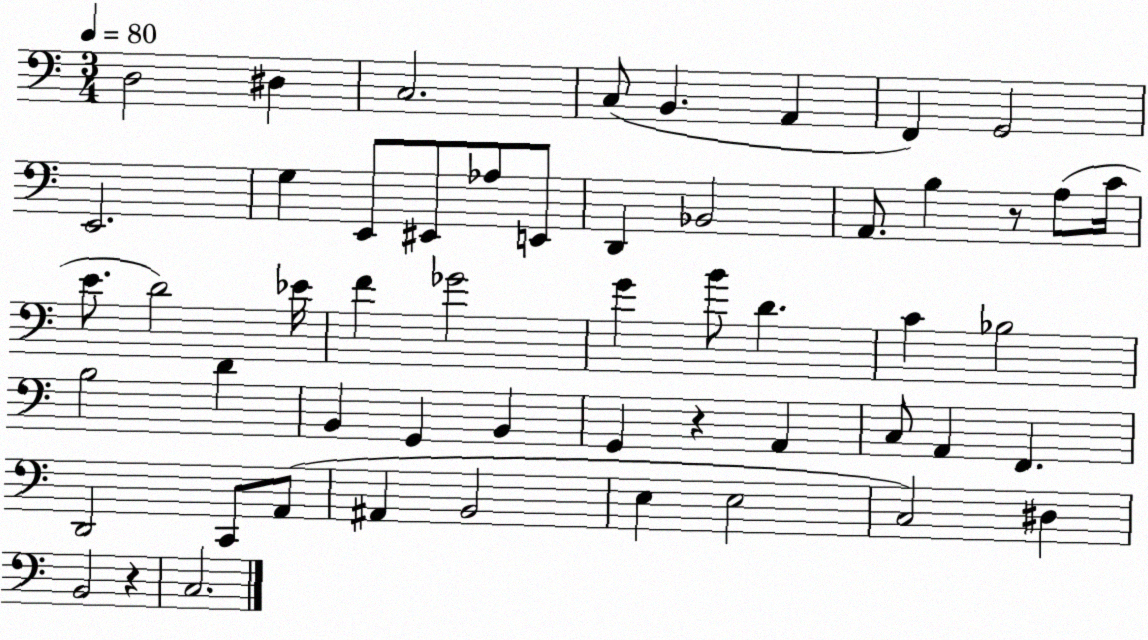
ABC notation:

X:1
T:
M:3/4
L:1/8
Q:1/4=80
K:C clef=bass
D,4 ^D,2 | C,6 | (C, B,,3 A,,2 | F,,2) G,,4 |
E,,6 | G,2 E,, ^E,, _A, =E,, | D,,2 _B,,4 | A,,3/2 B,2 z (A, C/2 |
E3/2 D4) _E/2 | F2 _G4 | G2 B D3 | C2 _B,4 |
B,4 D2 | B,,2 G,,2 B,,2 | G,,2 z2 A,,2 | C, A,,2 F,,3 |
D,,4 C,, (A,, | ^A,,2 B,,4 | E,2 E,4 | C,4) ^D,2 |
B,,4 z2 | C,6 |]